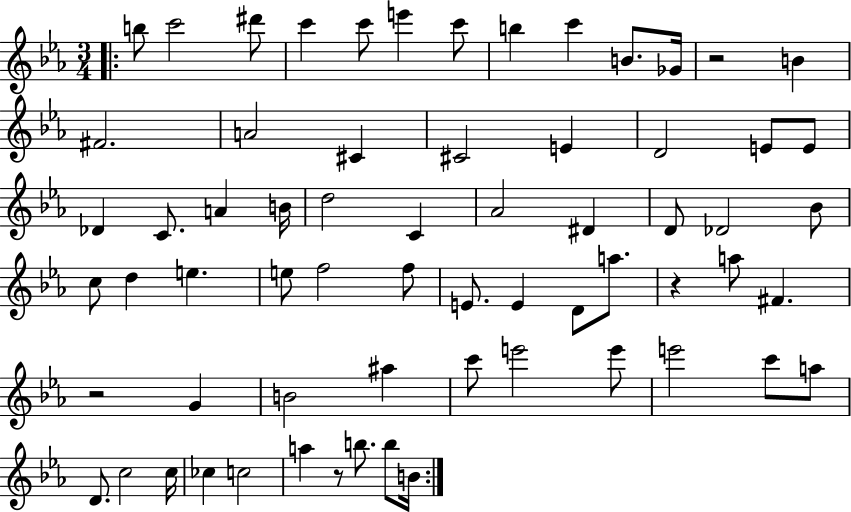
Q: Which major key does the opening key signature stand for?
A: Eb major